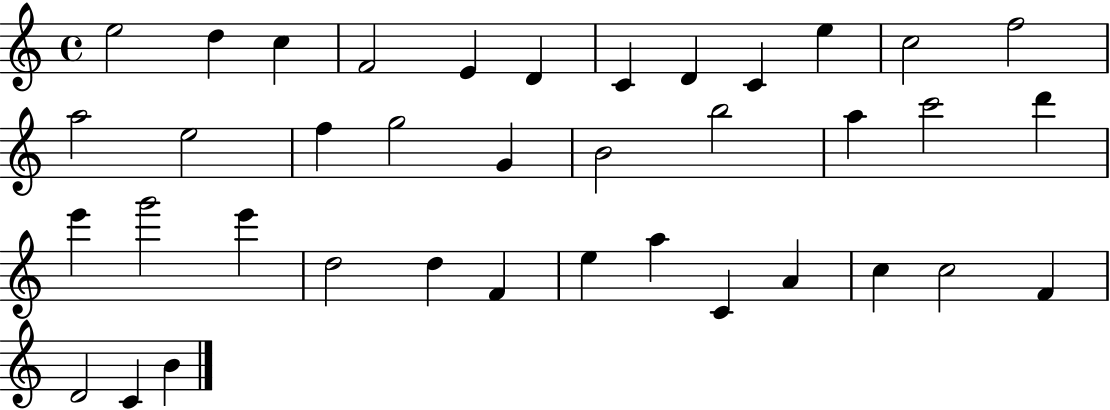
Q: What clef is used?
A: treble